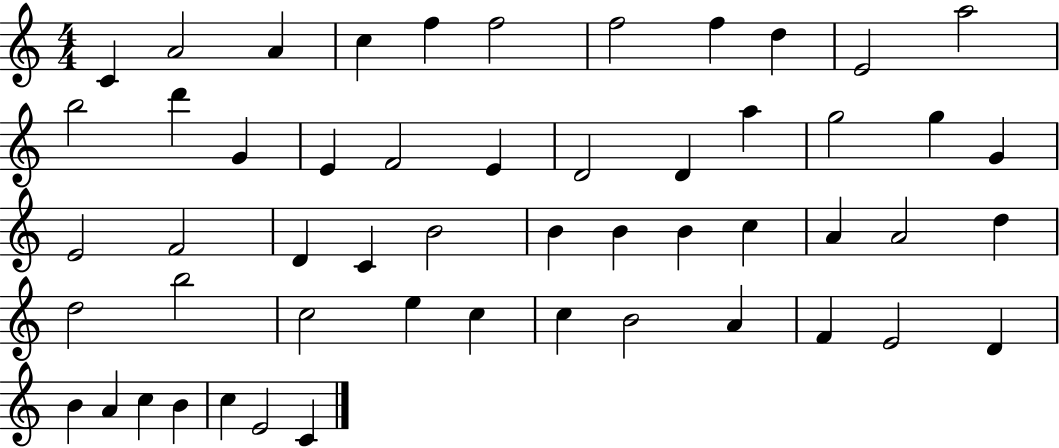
C4/q A4/h A4/q C5/q F5/q F5/h F5/h F5/q D5/q E4/h A5/h B5/h D6/q G4/q E4/q F4/h E4/q D4/h D4/q A5/q G5/h G5/q G4/q E4/h F4/h D4/q C4/q B4/h B4/q B4/q B4/q C5/q A4/q A4/h D5/q D5/h B5/h C5/h E5/q C5/q C5/q B4/h A4/q F4/q E4/h D4/q B4/q A4/q C5/q B4/q C5/q E4/h C4/q